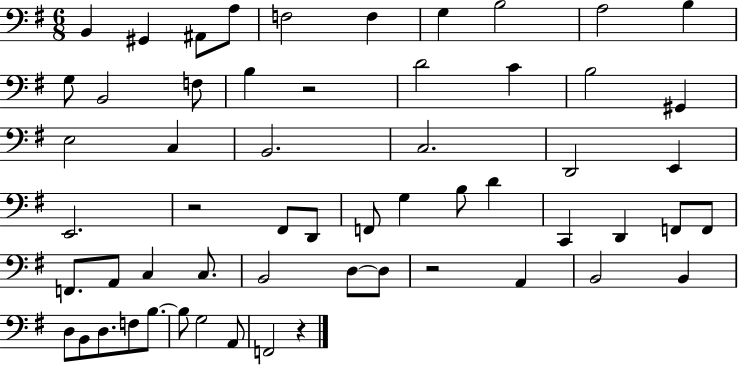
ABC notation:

X:1
T:
M:6/8
L:1/8
K:G clef=bass
B,,2 ^G,,2 ^A,, =A, | =F,4 =F,2 | G,2 B,4 | A,4 B,2 |
G, B,,4 =F, | B,2 z4 | D4 C2 | B,4 ^G,,2 |
E,4 C,2 | B,,6 | C,6 | D,,4 E,,2 |
E,,6 | z4 F,, D,, | =F,, G,2 B, D2 | C,,2 D,,2 =F,, =F,, |
=F,,3/2 A,, C,2 C,3/2 | B,,4 D,- D, | z4 A,,2 | B,,4 B,,2 |
D, B,, D,3/2 =F, B,3/2- | B, G,4 A,, | =F,,4 z2 |]